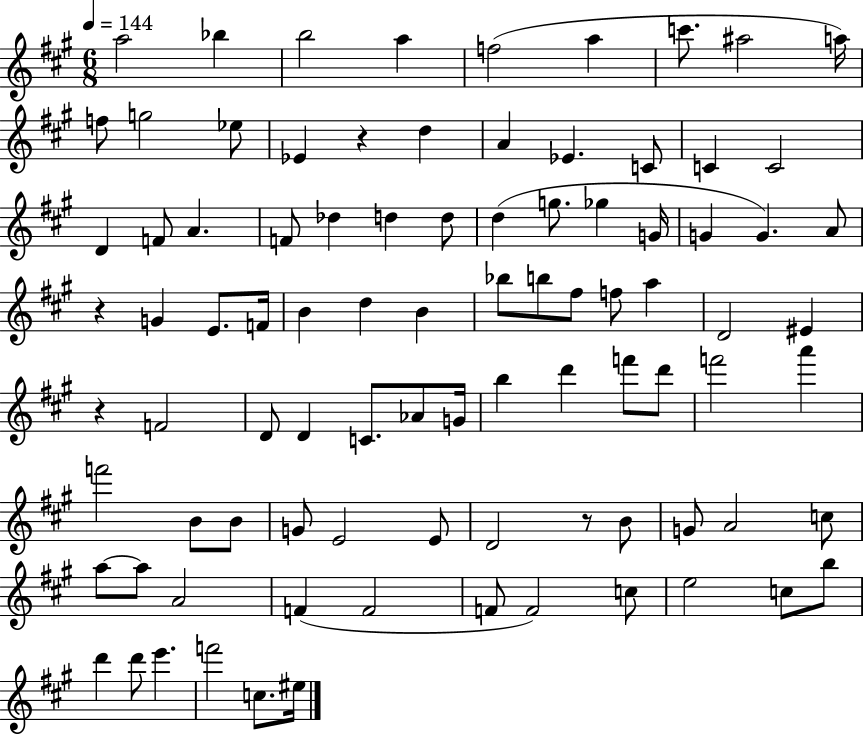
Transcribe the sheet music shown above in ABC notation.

X:1
T:
M:6/8
L:1/8
Q:1/4=144
K:A
a4 _b2 | b4 a2 | (=f4 a2 | =c'3/2 ^a4 =a/2) |
=f =g4 _e | _E2 z2 d2 | A2 _E3 =C | =C2 =C4 |
D2 =F A3 | =F _d2 =d2 =d | (d2 =g3/2 _g2 =G/2 | =G2 =G3) A |
z2 =G2 E3/2 =F/2 | B2 d2 B2 | _b =b f =f a2 | D4 ^E2 |
z2 =F4 | D D2 =C3/2 _A =G/2 | b2 d'2 =f' d' | =f'4 a'2 |
=f'4 B B | =G E4 E | D4 z B | =G A4 =c |
a- a A4 | (=F2 =F4 | =F =F4) =c | e4 =c b |
d'2 d' e'3 | =f'4 =c3/2 ^e/2 |]